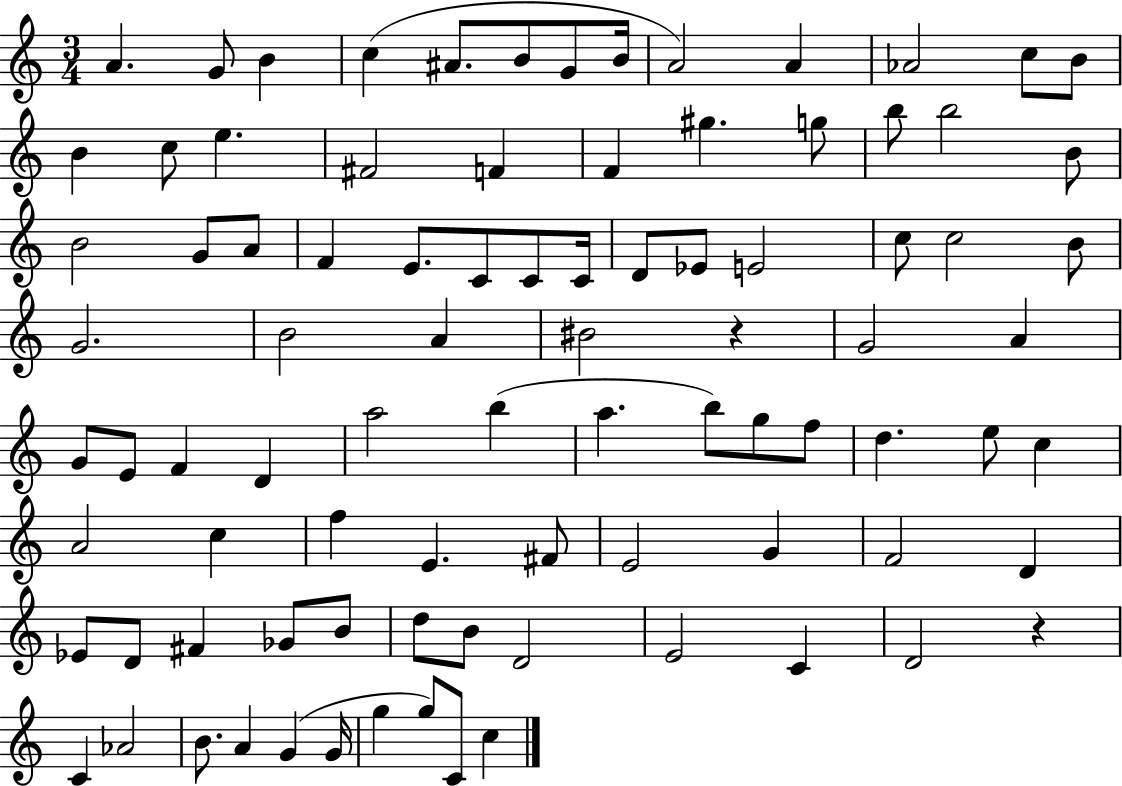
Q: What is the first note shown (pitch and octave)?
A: A4